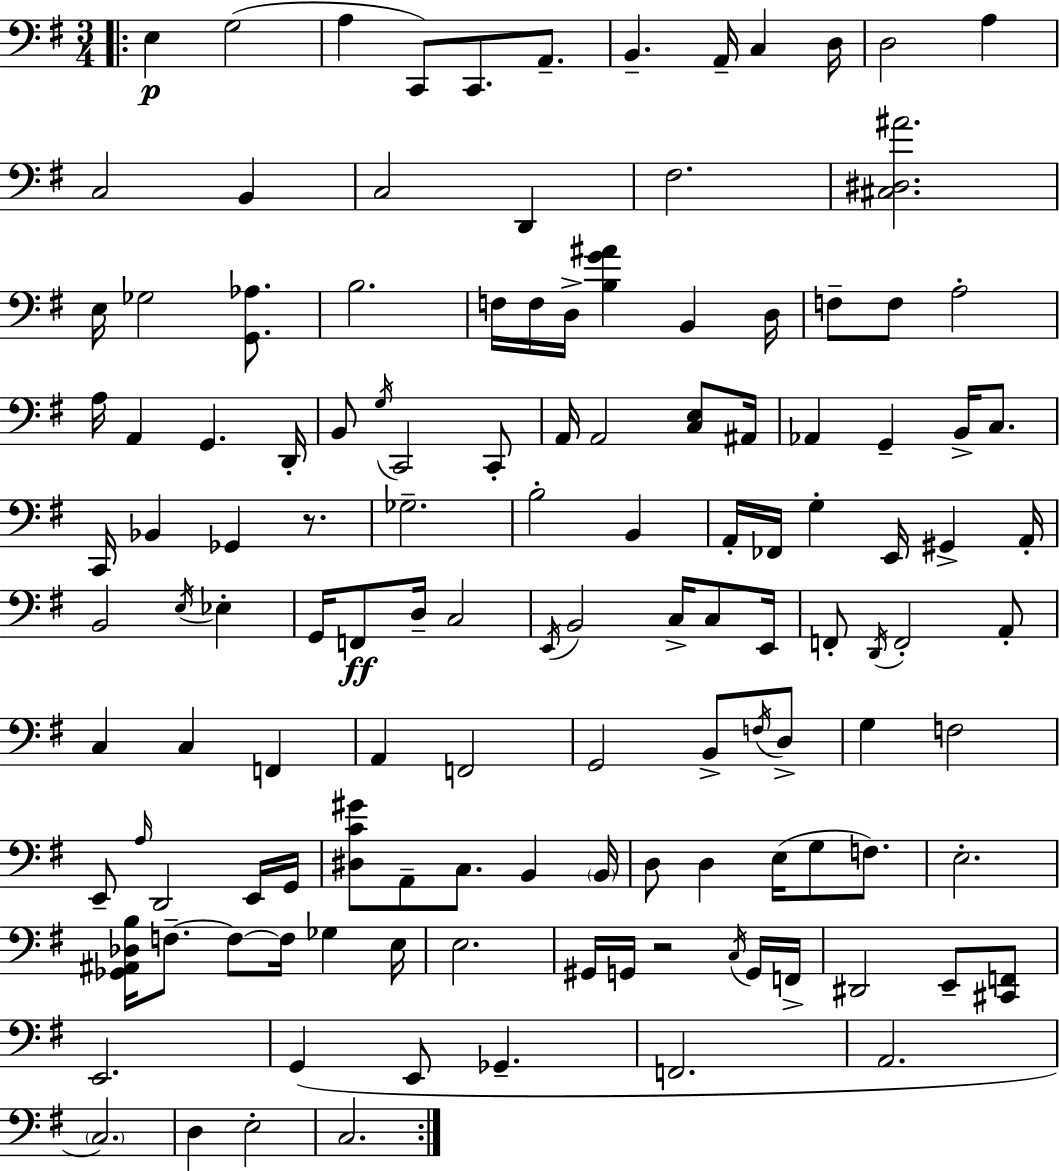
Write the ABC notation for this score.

X:1
T:
M:3/4
L:1/8
K:G clef=bass
|: !p!E,2 (G,4 | A,2 C,,) C,,3/2 !tenuto!A,,3/2 | !tenuto!B,,3 !tenuto!A,,/2 C,2 D,/2 | D,4 A,2 |
C,4 B,,2 | C,4 D,,2 | F,6 | [^C,^D,^A]6 |
E,/2 _G,4 [=G,,_A,]3/2 | B,6 | =F,/2 =F,/2 !accent!D,/2 [B,G^A]2 B,,2 D,/2 | !tenuto!=F, =F, .A,4 |
A,/2 A,,2 G,,3 .D,,/2 | B,, {/G,/2} C,,4 .C,, | A,,/2 A,,4 [C,E,] ^A,,/2 | _A,,2 !tenuto!G,,2 !accent!B,,/2 C,3/2 |
C,,/2 _B,,2 _G,,2 z3/2 | !tenuto!_G,6 | .B,4 B,,2 | .A,,/2 _F,,/2 .G,2 E,,/2 !accent!^G,,2 .A,,/2 |
B,,4 {/E,/2} ._E,2 | G,,/2 !ff!=F,, !tenuto!D,/2 C,4 | {/E,,/2} B,,4 !accent!C,/2 C, E,,/2 | .=F,, {/D,,/2} .=F,,4 .A,, |
C,2 C,2 =F,,2 | A,,2 =F,,4 | G,,4 !accent!B,, {/=F,/2} !accent!D, | G,2 =F,4 |
!tenuto!E,, {A,/2} D,,4 E,,/2 G,,/2 | [^D,C^G] !tenuto!A,, C,3/2 B,,2 B,,/2 | D, D,2 (E,/2 G, =F,3/2) | .E,6 |
[_G,,^A,,_D,B,]/2 !tenuto!=F,3/2- =F,- =F,/2 _G,2 E,/2 | E,6 | ^G,,/2 =G,,/2 z4 {/C,/2} =G,,/2 !accent!=F,,/2 | ^D,,4 !tenuto!E,, [^C,,=F,,] |
E,,6 | (G,,2 E,, !tenuto!_G,,3 | =F,,6 | A,,6 |
C,6) | D,2 .E,4 | C,6 :|